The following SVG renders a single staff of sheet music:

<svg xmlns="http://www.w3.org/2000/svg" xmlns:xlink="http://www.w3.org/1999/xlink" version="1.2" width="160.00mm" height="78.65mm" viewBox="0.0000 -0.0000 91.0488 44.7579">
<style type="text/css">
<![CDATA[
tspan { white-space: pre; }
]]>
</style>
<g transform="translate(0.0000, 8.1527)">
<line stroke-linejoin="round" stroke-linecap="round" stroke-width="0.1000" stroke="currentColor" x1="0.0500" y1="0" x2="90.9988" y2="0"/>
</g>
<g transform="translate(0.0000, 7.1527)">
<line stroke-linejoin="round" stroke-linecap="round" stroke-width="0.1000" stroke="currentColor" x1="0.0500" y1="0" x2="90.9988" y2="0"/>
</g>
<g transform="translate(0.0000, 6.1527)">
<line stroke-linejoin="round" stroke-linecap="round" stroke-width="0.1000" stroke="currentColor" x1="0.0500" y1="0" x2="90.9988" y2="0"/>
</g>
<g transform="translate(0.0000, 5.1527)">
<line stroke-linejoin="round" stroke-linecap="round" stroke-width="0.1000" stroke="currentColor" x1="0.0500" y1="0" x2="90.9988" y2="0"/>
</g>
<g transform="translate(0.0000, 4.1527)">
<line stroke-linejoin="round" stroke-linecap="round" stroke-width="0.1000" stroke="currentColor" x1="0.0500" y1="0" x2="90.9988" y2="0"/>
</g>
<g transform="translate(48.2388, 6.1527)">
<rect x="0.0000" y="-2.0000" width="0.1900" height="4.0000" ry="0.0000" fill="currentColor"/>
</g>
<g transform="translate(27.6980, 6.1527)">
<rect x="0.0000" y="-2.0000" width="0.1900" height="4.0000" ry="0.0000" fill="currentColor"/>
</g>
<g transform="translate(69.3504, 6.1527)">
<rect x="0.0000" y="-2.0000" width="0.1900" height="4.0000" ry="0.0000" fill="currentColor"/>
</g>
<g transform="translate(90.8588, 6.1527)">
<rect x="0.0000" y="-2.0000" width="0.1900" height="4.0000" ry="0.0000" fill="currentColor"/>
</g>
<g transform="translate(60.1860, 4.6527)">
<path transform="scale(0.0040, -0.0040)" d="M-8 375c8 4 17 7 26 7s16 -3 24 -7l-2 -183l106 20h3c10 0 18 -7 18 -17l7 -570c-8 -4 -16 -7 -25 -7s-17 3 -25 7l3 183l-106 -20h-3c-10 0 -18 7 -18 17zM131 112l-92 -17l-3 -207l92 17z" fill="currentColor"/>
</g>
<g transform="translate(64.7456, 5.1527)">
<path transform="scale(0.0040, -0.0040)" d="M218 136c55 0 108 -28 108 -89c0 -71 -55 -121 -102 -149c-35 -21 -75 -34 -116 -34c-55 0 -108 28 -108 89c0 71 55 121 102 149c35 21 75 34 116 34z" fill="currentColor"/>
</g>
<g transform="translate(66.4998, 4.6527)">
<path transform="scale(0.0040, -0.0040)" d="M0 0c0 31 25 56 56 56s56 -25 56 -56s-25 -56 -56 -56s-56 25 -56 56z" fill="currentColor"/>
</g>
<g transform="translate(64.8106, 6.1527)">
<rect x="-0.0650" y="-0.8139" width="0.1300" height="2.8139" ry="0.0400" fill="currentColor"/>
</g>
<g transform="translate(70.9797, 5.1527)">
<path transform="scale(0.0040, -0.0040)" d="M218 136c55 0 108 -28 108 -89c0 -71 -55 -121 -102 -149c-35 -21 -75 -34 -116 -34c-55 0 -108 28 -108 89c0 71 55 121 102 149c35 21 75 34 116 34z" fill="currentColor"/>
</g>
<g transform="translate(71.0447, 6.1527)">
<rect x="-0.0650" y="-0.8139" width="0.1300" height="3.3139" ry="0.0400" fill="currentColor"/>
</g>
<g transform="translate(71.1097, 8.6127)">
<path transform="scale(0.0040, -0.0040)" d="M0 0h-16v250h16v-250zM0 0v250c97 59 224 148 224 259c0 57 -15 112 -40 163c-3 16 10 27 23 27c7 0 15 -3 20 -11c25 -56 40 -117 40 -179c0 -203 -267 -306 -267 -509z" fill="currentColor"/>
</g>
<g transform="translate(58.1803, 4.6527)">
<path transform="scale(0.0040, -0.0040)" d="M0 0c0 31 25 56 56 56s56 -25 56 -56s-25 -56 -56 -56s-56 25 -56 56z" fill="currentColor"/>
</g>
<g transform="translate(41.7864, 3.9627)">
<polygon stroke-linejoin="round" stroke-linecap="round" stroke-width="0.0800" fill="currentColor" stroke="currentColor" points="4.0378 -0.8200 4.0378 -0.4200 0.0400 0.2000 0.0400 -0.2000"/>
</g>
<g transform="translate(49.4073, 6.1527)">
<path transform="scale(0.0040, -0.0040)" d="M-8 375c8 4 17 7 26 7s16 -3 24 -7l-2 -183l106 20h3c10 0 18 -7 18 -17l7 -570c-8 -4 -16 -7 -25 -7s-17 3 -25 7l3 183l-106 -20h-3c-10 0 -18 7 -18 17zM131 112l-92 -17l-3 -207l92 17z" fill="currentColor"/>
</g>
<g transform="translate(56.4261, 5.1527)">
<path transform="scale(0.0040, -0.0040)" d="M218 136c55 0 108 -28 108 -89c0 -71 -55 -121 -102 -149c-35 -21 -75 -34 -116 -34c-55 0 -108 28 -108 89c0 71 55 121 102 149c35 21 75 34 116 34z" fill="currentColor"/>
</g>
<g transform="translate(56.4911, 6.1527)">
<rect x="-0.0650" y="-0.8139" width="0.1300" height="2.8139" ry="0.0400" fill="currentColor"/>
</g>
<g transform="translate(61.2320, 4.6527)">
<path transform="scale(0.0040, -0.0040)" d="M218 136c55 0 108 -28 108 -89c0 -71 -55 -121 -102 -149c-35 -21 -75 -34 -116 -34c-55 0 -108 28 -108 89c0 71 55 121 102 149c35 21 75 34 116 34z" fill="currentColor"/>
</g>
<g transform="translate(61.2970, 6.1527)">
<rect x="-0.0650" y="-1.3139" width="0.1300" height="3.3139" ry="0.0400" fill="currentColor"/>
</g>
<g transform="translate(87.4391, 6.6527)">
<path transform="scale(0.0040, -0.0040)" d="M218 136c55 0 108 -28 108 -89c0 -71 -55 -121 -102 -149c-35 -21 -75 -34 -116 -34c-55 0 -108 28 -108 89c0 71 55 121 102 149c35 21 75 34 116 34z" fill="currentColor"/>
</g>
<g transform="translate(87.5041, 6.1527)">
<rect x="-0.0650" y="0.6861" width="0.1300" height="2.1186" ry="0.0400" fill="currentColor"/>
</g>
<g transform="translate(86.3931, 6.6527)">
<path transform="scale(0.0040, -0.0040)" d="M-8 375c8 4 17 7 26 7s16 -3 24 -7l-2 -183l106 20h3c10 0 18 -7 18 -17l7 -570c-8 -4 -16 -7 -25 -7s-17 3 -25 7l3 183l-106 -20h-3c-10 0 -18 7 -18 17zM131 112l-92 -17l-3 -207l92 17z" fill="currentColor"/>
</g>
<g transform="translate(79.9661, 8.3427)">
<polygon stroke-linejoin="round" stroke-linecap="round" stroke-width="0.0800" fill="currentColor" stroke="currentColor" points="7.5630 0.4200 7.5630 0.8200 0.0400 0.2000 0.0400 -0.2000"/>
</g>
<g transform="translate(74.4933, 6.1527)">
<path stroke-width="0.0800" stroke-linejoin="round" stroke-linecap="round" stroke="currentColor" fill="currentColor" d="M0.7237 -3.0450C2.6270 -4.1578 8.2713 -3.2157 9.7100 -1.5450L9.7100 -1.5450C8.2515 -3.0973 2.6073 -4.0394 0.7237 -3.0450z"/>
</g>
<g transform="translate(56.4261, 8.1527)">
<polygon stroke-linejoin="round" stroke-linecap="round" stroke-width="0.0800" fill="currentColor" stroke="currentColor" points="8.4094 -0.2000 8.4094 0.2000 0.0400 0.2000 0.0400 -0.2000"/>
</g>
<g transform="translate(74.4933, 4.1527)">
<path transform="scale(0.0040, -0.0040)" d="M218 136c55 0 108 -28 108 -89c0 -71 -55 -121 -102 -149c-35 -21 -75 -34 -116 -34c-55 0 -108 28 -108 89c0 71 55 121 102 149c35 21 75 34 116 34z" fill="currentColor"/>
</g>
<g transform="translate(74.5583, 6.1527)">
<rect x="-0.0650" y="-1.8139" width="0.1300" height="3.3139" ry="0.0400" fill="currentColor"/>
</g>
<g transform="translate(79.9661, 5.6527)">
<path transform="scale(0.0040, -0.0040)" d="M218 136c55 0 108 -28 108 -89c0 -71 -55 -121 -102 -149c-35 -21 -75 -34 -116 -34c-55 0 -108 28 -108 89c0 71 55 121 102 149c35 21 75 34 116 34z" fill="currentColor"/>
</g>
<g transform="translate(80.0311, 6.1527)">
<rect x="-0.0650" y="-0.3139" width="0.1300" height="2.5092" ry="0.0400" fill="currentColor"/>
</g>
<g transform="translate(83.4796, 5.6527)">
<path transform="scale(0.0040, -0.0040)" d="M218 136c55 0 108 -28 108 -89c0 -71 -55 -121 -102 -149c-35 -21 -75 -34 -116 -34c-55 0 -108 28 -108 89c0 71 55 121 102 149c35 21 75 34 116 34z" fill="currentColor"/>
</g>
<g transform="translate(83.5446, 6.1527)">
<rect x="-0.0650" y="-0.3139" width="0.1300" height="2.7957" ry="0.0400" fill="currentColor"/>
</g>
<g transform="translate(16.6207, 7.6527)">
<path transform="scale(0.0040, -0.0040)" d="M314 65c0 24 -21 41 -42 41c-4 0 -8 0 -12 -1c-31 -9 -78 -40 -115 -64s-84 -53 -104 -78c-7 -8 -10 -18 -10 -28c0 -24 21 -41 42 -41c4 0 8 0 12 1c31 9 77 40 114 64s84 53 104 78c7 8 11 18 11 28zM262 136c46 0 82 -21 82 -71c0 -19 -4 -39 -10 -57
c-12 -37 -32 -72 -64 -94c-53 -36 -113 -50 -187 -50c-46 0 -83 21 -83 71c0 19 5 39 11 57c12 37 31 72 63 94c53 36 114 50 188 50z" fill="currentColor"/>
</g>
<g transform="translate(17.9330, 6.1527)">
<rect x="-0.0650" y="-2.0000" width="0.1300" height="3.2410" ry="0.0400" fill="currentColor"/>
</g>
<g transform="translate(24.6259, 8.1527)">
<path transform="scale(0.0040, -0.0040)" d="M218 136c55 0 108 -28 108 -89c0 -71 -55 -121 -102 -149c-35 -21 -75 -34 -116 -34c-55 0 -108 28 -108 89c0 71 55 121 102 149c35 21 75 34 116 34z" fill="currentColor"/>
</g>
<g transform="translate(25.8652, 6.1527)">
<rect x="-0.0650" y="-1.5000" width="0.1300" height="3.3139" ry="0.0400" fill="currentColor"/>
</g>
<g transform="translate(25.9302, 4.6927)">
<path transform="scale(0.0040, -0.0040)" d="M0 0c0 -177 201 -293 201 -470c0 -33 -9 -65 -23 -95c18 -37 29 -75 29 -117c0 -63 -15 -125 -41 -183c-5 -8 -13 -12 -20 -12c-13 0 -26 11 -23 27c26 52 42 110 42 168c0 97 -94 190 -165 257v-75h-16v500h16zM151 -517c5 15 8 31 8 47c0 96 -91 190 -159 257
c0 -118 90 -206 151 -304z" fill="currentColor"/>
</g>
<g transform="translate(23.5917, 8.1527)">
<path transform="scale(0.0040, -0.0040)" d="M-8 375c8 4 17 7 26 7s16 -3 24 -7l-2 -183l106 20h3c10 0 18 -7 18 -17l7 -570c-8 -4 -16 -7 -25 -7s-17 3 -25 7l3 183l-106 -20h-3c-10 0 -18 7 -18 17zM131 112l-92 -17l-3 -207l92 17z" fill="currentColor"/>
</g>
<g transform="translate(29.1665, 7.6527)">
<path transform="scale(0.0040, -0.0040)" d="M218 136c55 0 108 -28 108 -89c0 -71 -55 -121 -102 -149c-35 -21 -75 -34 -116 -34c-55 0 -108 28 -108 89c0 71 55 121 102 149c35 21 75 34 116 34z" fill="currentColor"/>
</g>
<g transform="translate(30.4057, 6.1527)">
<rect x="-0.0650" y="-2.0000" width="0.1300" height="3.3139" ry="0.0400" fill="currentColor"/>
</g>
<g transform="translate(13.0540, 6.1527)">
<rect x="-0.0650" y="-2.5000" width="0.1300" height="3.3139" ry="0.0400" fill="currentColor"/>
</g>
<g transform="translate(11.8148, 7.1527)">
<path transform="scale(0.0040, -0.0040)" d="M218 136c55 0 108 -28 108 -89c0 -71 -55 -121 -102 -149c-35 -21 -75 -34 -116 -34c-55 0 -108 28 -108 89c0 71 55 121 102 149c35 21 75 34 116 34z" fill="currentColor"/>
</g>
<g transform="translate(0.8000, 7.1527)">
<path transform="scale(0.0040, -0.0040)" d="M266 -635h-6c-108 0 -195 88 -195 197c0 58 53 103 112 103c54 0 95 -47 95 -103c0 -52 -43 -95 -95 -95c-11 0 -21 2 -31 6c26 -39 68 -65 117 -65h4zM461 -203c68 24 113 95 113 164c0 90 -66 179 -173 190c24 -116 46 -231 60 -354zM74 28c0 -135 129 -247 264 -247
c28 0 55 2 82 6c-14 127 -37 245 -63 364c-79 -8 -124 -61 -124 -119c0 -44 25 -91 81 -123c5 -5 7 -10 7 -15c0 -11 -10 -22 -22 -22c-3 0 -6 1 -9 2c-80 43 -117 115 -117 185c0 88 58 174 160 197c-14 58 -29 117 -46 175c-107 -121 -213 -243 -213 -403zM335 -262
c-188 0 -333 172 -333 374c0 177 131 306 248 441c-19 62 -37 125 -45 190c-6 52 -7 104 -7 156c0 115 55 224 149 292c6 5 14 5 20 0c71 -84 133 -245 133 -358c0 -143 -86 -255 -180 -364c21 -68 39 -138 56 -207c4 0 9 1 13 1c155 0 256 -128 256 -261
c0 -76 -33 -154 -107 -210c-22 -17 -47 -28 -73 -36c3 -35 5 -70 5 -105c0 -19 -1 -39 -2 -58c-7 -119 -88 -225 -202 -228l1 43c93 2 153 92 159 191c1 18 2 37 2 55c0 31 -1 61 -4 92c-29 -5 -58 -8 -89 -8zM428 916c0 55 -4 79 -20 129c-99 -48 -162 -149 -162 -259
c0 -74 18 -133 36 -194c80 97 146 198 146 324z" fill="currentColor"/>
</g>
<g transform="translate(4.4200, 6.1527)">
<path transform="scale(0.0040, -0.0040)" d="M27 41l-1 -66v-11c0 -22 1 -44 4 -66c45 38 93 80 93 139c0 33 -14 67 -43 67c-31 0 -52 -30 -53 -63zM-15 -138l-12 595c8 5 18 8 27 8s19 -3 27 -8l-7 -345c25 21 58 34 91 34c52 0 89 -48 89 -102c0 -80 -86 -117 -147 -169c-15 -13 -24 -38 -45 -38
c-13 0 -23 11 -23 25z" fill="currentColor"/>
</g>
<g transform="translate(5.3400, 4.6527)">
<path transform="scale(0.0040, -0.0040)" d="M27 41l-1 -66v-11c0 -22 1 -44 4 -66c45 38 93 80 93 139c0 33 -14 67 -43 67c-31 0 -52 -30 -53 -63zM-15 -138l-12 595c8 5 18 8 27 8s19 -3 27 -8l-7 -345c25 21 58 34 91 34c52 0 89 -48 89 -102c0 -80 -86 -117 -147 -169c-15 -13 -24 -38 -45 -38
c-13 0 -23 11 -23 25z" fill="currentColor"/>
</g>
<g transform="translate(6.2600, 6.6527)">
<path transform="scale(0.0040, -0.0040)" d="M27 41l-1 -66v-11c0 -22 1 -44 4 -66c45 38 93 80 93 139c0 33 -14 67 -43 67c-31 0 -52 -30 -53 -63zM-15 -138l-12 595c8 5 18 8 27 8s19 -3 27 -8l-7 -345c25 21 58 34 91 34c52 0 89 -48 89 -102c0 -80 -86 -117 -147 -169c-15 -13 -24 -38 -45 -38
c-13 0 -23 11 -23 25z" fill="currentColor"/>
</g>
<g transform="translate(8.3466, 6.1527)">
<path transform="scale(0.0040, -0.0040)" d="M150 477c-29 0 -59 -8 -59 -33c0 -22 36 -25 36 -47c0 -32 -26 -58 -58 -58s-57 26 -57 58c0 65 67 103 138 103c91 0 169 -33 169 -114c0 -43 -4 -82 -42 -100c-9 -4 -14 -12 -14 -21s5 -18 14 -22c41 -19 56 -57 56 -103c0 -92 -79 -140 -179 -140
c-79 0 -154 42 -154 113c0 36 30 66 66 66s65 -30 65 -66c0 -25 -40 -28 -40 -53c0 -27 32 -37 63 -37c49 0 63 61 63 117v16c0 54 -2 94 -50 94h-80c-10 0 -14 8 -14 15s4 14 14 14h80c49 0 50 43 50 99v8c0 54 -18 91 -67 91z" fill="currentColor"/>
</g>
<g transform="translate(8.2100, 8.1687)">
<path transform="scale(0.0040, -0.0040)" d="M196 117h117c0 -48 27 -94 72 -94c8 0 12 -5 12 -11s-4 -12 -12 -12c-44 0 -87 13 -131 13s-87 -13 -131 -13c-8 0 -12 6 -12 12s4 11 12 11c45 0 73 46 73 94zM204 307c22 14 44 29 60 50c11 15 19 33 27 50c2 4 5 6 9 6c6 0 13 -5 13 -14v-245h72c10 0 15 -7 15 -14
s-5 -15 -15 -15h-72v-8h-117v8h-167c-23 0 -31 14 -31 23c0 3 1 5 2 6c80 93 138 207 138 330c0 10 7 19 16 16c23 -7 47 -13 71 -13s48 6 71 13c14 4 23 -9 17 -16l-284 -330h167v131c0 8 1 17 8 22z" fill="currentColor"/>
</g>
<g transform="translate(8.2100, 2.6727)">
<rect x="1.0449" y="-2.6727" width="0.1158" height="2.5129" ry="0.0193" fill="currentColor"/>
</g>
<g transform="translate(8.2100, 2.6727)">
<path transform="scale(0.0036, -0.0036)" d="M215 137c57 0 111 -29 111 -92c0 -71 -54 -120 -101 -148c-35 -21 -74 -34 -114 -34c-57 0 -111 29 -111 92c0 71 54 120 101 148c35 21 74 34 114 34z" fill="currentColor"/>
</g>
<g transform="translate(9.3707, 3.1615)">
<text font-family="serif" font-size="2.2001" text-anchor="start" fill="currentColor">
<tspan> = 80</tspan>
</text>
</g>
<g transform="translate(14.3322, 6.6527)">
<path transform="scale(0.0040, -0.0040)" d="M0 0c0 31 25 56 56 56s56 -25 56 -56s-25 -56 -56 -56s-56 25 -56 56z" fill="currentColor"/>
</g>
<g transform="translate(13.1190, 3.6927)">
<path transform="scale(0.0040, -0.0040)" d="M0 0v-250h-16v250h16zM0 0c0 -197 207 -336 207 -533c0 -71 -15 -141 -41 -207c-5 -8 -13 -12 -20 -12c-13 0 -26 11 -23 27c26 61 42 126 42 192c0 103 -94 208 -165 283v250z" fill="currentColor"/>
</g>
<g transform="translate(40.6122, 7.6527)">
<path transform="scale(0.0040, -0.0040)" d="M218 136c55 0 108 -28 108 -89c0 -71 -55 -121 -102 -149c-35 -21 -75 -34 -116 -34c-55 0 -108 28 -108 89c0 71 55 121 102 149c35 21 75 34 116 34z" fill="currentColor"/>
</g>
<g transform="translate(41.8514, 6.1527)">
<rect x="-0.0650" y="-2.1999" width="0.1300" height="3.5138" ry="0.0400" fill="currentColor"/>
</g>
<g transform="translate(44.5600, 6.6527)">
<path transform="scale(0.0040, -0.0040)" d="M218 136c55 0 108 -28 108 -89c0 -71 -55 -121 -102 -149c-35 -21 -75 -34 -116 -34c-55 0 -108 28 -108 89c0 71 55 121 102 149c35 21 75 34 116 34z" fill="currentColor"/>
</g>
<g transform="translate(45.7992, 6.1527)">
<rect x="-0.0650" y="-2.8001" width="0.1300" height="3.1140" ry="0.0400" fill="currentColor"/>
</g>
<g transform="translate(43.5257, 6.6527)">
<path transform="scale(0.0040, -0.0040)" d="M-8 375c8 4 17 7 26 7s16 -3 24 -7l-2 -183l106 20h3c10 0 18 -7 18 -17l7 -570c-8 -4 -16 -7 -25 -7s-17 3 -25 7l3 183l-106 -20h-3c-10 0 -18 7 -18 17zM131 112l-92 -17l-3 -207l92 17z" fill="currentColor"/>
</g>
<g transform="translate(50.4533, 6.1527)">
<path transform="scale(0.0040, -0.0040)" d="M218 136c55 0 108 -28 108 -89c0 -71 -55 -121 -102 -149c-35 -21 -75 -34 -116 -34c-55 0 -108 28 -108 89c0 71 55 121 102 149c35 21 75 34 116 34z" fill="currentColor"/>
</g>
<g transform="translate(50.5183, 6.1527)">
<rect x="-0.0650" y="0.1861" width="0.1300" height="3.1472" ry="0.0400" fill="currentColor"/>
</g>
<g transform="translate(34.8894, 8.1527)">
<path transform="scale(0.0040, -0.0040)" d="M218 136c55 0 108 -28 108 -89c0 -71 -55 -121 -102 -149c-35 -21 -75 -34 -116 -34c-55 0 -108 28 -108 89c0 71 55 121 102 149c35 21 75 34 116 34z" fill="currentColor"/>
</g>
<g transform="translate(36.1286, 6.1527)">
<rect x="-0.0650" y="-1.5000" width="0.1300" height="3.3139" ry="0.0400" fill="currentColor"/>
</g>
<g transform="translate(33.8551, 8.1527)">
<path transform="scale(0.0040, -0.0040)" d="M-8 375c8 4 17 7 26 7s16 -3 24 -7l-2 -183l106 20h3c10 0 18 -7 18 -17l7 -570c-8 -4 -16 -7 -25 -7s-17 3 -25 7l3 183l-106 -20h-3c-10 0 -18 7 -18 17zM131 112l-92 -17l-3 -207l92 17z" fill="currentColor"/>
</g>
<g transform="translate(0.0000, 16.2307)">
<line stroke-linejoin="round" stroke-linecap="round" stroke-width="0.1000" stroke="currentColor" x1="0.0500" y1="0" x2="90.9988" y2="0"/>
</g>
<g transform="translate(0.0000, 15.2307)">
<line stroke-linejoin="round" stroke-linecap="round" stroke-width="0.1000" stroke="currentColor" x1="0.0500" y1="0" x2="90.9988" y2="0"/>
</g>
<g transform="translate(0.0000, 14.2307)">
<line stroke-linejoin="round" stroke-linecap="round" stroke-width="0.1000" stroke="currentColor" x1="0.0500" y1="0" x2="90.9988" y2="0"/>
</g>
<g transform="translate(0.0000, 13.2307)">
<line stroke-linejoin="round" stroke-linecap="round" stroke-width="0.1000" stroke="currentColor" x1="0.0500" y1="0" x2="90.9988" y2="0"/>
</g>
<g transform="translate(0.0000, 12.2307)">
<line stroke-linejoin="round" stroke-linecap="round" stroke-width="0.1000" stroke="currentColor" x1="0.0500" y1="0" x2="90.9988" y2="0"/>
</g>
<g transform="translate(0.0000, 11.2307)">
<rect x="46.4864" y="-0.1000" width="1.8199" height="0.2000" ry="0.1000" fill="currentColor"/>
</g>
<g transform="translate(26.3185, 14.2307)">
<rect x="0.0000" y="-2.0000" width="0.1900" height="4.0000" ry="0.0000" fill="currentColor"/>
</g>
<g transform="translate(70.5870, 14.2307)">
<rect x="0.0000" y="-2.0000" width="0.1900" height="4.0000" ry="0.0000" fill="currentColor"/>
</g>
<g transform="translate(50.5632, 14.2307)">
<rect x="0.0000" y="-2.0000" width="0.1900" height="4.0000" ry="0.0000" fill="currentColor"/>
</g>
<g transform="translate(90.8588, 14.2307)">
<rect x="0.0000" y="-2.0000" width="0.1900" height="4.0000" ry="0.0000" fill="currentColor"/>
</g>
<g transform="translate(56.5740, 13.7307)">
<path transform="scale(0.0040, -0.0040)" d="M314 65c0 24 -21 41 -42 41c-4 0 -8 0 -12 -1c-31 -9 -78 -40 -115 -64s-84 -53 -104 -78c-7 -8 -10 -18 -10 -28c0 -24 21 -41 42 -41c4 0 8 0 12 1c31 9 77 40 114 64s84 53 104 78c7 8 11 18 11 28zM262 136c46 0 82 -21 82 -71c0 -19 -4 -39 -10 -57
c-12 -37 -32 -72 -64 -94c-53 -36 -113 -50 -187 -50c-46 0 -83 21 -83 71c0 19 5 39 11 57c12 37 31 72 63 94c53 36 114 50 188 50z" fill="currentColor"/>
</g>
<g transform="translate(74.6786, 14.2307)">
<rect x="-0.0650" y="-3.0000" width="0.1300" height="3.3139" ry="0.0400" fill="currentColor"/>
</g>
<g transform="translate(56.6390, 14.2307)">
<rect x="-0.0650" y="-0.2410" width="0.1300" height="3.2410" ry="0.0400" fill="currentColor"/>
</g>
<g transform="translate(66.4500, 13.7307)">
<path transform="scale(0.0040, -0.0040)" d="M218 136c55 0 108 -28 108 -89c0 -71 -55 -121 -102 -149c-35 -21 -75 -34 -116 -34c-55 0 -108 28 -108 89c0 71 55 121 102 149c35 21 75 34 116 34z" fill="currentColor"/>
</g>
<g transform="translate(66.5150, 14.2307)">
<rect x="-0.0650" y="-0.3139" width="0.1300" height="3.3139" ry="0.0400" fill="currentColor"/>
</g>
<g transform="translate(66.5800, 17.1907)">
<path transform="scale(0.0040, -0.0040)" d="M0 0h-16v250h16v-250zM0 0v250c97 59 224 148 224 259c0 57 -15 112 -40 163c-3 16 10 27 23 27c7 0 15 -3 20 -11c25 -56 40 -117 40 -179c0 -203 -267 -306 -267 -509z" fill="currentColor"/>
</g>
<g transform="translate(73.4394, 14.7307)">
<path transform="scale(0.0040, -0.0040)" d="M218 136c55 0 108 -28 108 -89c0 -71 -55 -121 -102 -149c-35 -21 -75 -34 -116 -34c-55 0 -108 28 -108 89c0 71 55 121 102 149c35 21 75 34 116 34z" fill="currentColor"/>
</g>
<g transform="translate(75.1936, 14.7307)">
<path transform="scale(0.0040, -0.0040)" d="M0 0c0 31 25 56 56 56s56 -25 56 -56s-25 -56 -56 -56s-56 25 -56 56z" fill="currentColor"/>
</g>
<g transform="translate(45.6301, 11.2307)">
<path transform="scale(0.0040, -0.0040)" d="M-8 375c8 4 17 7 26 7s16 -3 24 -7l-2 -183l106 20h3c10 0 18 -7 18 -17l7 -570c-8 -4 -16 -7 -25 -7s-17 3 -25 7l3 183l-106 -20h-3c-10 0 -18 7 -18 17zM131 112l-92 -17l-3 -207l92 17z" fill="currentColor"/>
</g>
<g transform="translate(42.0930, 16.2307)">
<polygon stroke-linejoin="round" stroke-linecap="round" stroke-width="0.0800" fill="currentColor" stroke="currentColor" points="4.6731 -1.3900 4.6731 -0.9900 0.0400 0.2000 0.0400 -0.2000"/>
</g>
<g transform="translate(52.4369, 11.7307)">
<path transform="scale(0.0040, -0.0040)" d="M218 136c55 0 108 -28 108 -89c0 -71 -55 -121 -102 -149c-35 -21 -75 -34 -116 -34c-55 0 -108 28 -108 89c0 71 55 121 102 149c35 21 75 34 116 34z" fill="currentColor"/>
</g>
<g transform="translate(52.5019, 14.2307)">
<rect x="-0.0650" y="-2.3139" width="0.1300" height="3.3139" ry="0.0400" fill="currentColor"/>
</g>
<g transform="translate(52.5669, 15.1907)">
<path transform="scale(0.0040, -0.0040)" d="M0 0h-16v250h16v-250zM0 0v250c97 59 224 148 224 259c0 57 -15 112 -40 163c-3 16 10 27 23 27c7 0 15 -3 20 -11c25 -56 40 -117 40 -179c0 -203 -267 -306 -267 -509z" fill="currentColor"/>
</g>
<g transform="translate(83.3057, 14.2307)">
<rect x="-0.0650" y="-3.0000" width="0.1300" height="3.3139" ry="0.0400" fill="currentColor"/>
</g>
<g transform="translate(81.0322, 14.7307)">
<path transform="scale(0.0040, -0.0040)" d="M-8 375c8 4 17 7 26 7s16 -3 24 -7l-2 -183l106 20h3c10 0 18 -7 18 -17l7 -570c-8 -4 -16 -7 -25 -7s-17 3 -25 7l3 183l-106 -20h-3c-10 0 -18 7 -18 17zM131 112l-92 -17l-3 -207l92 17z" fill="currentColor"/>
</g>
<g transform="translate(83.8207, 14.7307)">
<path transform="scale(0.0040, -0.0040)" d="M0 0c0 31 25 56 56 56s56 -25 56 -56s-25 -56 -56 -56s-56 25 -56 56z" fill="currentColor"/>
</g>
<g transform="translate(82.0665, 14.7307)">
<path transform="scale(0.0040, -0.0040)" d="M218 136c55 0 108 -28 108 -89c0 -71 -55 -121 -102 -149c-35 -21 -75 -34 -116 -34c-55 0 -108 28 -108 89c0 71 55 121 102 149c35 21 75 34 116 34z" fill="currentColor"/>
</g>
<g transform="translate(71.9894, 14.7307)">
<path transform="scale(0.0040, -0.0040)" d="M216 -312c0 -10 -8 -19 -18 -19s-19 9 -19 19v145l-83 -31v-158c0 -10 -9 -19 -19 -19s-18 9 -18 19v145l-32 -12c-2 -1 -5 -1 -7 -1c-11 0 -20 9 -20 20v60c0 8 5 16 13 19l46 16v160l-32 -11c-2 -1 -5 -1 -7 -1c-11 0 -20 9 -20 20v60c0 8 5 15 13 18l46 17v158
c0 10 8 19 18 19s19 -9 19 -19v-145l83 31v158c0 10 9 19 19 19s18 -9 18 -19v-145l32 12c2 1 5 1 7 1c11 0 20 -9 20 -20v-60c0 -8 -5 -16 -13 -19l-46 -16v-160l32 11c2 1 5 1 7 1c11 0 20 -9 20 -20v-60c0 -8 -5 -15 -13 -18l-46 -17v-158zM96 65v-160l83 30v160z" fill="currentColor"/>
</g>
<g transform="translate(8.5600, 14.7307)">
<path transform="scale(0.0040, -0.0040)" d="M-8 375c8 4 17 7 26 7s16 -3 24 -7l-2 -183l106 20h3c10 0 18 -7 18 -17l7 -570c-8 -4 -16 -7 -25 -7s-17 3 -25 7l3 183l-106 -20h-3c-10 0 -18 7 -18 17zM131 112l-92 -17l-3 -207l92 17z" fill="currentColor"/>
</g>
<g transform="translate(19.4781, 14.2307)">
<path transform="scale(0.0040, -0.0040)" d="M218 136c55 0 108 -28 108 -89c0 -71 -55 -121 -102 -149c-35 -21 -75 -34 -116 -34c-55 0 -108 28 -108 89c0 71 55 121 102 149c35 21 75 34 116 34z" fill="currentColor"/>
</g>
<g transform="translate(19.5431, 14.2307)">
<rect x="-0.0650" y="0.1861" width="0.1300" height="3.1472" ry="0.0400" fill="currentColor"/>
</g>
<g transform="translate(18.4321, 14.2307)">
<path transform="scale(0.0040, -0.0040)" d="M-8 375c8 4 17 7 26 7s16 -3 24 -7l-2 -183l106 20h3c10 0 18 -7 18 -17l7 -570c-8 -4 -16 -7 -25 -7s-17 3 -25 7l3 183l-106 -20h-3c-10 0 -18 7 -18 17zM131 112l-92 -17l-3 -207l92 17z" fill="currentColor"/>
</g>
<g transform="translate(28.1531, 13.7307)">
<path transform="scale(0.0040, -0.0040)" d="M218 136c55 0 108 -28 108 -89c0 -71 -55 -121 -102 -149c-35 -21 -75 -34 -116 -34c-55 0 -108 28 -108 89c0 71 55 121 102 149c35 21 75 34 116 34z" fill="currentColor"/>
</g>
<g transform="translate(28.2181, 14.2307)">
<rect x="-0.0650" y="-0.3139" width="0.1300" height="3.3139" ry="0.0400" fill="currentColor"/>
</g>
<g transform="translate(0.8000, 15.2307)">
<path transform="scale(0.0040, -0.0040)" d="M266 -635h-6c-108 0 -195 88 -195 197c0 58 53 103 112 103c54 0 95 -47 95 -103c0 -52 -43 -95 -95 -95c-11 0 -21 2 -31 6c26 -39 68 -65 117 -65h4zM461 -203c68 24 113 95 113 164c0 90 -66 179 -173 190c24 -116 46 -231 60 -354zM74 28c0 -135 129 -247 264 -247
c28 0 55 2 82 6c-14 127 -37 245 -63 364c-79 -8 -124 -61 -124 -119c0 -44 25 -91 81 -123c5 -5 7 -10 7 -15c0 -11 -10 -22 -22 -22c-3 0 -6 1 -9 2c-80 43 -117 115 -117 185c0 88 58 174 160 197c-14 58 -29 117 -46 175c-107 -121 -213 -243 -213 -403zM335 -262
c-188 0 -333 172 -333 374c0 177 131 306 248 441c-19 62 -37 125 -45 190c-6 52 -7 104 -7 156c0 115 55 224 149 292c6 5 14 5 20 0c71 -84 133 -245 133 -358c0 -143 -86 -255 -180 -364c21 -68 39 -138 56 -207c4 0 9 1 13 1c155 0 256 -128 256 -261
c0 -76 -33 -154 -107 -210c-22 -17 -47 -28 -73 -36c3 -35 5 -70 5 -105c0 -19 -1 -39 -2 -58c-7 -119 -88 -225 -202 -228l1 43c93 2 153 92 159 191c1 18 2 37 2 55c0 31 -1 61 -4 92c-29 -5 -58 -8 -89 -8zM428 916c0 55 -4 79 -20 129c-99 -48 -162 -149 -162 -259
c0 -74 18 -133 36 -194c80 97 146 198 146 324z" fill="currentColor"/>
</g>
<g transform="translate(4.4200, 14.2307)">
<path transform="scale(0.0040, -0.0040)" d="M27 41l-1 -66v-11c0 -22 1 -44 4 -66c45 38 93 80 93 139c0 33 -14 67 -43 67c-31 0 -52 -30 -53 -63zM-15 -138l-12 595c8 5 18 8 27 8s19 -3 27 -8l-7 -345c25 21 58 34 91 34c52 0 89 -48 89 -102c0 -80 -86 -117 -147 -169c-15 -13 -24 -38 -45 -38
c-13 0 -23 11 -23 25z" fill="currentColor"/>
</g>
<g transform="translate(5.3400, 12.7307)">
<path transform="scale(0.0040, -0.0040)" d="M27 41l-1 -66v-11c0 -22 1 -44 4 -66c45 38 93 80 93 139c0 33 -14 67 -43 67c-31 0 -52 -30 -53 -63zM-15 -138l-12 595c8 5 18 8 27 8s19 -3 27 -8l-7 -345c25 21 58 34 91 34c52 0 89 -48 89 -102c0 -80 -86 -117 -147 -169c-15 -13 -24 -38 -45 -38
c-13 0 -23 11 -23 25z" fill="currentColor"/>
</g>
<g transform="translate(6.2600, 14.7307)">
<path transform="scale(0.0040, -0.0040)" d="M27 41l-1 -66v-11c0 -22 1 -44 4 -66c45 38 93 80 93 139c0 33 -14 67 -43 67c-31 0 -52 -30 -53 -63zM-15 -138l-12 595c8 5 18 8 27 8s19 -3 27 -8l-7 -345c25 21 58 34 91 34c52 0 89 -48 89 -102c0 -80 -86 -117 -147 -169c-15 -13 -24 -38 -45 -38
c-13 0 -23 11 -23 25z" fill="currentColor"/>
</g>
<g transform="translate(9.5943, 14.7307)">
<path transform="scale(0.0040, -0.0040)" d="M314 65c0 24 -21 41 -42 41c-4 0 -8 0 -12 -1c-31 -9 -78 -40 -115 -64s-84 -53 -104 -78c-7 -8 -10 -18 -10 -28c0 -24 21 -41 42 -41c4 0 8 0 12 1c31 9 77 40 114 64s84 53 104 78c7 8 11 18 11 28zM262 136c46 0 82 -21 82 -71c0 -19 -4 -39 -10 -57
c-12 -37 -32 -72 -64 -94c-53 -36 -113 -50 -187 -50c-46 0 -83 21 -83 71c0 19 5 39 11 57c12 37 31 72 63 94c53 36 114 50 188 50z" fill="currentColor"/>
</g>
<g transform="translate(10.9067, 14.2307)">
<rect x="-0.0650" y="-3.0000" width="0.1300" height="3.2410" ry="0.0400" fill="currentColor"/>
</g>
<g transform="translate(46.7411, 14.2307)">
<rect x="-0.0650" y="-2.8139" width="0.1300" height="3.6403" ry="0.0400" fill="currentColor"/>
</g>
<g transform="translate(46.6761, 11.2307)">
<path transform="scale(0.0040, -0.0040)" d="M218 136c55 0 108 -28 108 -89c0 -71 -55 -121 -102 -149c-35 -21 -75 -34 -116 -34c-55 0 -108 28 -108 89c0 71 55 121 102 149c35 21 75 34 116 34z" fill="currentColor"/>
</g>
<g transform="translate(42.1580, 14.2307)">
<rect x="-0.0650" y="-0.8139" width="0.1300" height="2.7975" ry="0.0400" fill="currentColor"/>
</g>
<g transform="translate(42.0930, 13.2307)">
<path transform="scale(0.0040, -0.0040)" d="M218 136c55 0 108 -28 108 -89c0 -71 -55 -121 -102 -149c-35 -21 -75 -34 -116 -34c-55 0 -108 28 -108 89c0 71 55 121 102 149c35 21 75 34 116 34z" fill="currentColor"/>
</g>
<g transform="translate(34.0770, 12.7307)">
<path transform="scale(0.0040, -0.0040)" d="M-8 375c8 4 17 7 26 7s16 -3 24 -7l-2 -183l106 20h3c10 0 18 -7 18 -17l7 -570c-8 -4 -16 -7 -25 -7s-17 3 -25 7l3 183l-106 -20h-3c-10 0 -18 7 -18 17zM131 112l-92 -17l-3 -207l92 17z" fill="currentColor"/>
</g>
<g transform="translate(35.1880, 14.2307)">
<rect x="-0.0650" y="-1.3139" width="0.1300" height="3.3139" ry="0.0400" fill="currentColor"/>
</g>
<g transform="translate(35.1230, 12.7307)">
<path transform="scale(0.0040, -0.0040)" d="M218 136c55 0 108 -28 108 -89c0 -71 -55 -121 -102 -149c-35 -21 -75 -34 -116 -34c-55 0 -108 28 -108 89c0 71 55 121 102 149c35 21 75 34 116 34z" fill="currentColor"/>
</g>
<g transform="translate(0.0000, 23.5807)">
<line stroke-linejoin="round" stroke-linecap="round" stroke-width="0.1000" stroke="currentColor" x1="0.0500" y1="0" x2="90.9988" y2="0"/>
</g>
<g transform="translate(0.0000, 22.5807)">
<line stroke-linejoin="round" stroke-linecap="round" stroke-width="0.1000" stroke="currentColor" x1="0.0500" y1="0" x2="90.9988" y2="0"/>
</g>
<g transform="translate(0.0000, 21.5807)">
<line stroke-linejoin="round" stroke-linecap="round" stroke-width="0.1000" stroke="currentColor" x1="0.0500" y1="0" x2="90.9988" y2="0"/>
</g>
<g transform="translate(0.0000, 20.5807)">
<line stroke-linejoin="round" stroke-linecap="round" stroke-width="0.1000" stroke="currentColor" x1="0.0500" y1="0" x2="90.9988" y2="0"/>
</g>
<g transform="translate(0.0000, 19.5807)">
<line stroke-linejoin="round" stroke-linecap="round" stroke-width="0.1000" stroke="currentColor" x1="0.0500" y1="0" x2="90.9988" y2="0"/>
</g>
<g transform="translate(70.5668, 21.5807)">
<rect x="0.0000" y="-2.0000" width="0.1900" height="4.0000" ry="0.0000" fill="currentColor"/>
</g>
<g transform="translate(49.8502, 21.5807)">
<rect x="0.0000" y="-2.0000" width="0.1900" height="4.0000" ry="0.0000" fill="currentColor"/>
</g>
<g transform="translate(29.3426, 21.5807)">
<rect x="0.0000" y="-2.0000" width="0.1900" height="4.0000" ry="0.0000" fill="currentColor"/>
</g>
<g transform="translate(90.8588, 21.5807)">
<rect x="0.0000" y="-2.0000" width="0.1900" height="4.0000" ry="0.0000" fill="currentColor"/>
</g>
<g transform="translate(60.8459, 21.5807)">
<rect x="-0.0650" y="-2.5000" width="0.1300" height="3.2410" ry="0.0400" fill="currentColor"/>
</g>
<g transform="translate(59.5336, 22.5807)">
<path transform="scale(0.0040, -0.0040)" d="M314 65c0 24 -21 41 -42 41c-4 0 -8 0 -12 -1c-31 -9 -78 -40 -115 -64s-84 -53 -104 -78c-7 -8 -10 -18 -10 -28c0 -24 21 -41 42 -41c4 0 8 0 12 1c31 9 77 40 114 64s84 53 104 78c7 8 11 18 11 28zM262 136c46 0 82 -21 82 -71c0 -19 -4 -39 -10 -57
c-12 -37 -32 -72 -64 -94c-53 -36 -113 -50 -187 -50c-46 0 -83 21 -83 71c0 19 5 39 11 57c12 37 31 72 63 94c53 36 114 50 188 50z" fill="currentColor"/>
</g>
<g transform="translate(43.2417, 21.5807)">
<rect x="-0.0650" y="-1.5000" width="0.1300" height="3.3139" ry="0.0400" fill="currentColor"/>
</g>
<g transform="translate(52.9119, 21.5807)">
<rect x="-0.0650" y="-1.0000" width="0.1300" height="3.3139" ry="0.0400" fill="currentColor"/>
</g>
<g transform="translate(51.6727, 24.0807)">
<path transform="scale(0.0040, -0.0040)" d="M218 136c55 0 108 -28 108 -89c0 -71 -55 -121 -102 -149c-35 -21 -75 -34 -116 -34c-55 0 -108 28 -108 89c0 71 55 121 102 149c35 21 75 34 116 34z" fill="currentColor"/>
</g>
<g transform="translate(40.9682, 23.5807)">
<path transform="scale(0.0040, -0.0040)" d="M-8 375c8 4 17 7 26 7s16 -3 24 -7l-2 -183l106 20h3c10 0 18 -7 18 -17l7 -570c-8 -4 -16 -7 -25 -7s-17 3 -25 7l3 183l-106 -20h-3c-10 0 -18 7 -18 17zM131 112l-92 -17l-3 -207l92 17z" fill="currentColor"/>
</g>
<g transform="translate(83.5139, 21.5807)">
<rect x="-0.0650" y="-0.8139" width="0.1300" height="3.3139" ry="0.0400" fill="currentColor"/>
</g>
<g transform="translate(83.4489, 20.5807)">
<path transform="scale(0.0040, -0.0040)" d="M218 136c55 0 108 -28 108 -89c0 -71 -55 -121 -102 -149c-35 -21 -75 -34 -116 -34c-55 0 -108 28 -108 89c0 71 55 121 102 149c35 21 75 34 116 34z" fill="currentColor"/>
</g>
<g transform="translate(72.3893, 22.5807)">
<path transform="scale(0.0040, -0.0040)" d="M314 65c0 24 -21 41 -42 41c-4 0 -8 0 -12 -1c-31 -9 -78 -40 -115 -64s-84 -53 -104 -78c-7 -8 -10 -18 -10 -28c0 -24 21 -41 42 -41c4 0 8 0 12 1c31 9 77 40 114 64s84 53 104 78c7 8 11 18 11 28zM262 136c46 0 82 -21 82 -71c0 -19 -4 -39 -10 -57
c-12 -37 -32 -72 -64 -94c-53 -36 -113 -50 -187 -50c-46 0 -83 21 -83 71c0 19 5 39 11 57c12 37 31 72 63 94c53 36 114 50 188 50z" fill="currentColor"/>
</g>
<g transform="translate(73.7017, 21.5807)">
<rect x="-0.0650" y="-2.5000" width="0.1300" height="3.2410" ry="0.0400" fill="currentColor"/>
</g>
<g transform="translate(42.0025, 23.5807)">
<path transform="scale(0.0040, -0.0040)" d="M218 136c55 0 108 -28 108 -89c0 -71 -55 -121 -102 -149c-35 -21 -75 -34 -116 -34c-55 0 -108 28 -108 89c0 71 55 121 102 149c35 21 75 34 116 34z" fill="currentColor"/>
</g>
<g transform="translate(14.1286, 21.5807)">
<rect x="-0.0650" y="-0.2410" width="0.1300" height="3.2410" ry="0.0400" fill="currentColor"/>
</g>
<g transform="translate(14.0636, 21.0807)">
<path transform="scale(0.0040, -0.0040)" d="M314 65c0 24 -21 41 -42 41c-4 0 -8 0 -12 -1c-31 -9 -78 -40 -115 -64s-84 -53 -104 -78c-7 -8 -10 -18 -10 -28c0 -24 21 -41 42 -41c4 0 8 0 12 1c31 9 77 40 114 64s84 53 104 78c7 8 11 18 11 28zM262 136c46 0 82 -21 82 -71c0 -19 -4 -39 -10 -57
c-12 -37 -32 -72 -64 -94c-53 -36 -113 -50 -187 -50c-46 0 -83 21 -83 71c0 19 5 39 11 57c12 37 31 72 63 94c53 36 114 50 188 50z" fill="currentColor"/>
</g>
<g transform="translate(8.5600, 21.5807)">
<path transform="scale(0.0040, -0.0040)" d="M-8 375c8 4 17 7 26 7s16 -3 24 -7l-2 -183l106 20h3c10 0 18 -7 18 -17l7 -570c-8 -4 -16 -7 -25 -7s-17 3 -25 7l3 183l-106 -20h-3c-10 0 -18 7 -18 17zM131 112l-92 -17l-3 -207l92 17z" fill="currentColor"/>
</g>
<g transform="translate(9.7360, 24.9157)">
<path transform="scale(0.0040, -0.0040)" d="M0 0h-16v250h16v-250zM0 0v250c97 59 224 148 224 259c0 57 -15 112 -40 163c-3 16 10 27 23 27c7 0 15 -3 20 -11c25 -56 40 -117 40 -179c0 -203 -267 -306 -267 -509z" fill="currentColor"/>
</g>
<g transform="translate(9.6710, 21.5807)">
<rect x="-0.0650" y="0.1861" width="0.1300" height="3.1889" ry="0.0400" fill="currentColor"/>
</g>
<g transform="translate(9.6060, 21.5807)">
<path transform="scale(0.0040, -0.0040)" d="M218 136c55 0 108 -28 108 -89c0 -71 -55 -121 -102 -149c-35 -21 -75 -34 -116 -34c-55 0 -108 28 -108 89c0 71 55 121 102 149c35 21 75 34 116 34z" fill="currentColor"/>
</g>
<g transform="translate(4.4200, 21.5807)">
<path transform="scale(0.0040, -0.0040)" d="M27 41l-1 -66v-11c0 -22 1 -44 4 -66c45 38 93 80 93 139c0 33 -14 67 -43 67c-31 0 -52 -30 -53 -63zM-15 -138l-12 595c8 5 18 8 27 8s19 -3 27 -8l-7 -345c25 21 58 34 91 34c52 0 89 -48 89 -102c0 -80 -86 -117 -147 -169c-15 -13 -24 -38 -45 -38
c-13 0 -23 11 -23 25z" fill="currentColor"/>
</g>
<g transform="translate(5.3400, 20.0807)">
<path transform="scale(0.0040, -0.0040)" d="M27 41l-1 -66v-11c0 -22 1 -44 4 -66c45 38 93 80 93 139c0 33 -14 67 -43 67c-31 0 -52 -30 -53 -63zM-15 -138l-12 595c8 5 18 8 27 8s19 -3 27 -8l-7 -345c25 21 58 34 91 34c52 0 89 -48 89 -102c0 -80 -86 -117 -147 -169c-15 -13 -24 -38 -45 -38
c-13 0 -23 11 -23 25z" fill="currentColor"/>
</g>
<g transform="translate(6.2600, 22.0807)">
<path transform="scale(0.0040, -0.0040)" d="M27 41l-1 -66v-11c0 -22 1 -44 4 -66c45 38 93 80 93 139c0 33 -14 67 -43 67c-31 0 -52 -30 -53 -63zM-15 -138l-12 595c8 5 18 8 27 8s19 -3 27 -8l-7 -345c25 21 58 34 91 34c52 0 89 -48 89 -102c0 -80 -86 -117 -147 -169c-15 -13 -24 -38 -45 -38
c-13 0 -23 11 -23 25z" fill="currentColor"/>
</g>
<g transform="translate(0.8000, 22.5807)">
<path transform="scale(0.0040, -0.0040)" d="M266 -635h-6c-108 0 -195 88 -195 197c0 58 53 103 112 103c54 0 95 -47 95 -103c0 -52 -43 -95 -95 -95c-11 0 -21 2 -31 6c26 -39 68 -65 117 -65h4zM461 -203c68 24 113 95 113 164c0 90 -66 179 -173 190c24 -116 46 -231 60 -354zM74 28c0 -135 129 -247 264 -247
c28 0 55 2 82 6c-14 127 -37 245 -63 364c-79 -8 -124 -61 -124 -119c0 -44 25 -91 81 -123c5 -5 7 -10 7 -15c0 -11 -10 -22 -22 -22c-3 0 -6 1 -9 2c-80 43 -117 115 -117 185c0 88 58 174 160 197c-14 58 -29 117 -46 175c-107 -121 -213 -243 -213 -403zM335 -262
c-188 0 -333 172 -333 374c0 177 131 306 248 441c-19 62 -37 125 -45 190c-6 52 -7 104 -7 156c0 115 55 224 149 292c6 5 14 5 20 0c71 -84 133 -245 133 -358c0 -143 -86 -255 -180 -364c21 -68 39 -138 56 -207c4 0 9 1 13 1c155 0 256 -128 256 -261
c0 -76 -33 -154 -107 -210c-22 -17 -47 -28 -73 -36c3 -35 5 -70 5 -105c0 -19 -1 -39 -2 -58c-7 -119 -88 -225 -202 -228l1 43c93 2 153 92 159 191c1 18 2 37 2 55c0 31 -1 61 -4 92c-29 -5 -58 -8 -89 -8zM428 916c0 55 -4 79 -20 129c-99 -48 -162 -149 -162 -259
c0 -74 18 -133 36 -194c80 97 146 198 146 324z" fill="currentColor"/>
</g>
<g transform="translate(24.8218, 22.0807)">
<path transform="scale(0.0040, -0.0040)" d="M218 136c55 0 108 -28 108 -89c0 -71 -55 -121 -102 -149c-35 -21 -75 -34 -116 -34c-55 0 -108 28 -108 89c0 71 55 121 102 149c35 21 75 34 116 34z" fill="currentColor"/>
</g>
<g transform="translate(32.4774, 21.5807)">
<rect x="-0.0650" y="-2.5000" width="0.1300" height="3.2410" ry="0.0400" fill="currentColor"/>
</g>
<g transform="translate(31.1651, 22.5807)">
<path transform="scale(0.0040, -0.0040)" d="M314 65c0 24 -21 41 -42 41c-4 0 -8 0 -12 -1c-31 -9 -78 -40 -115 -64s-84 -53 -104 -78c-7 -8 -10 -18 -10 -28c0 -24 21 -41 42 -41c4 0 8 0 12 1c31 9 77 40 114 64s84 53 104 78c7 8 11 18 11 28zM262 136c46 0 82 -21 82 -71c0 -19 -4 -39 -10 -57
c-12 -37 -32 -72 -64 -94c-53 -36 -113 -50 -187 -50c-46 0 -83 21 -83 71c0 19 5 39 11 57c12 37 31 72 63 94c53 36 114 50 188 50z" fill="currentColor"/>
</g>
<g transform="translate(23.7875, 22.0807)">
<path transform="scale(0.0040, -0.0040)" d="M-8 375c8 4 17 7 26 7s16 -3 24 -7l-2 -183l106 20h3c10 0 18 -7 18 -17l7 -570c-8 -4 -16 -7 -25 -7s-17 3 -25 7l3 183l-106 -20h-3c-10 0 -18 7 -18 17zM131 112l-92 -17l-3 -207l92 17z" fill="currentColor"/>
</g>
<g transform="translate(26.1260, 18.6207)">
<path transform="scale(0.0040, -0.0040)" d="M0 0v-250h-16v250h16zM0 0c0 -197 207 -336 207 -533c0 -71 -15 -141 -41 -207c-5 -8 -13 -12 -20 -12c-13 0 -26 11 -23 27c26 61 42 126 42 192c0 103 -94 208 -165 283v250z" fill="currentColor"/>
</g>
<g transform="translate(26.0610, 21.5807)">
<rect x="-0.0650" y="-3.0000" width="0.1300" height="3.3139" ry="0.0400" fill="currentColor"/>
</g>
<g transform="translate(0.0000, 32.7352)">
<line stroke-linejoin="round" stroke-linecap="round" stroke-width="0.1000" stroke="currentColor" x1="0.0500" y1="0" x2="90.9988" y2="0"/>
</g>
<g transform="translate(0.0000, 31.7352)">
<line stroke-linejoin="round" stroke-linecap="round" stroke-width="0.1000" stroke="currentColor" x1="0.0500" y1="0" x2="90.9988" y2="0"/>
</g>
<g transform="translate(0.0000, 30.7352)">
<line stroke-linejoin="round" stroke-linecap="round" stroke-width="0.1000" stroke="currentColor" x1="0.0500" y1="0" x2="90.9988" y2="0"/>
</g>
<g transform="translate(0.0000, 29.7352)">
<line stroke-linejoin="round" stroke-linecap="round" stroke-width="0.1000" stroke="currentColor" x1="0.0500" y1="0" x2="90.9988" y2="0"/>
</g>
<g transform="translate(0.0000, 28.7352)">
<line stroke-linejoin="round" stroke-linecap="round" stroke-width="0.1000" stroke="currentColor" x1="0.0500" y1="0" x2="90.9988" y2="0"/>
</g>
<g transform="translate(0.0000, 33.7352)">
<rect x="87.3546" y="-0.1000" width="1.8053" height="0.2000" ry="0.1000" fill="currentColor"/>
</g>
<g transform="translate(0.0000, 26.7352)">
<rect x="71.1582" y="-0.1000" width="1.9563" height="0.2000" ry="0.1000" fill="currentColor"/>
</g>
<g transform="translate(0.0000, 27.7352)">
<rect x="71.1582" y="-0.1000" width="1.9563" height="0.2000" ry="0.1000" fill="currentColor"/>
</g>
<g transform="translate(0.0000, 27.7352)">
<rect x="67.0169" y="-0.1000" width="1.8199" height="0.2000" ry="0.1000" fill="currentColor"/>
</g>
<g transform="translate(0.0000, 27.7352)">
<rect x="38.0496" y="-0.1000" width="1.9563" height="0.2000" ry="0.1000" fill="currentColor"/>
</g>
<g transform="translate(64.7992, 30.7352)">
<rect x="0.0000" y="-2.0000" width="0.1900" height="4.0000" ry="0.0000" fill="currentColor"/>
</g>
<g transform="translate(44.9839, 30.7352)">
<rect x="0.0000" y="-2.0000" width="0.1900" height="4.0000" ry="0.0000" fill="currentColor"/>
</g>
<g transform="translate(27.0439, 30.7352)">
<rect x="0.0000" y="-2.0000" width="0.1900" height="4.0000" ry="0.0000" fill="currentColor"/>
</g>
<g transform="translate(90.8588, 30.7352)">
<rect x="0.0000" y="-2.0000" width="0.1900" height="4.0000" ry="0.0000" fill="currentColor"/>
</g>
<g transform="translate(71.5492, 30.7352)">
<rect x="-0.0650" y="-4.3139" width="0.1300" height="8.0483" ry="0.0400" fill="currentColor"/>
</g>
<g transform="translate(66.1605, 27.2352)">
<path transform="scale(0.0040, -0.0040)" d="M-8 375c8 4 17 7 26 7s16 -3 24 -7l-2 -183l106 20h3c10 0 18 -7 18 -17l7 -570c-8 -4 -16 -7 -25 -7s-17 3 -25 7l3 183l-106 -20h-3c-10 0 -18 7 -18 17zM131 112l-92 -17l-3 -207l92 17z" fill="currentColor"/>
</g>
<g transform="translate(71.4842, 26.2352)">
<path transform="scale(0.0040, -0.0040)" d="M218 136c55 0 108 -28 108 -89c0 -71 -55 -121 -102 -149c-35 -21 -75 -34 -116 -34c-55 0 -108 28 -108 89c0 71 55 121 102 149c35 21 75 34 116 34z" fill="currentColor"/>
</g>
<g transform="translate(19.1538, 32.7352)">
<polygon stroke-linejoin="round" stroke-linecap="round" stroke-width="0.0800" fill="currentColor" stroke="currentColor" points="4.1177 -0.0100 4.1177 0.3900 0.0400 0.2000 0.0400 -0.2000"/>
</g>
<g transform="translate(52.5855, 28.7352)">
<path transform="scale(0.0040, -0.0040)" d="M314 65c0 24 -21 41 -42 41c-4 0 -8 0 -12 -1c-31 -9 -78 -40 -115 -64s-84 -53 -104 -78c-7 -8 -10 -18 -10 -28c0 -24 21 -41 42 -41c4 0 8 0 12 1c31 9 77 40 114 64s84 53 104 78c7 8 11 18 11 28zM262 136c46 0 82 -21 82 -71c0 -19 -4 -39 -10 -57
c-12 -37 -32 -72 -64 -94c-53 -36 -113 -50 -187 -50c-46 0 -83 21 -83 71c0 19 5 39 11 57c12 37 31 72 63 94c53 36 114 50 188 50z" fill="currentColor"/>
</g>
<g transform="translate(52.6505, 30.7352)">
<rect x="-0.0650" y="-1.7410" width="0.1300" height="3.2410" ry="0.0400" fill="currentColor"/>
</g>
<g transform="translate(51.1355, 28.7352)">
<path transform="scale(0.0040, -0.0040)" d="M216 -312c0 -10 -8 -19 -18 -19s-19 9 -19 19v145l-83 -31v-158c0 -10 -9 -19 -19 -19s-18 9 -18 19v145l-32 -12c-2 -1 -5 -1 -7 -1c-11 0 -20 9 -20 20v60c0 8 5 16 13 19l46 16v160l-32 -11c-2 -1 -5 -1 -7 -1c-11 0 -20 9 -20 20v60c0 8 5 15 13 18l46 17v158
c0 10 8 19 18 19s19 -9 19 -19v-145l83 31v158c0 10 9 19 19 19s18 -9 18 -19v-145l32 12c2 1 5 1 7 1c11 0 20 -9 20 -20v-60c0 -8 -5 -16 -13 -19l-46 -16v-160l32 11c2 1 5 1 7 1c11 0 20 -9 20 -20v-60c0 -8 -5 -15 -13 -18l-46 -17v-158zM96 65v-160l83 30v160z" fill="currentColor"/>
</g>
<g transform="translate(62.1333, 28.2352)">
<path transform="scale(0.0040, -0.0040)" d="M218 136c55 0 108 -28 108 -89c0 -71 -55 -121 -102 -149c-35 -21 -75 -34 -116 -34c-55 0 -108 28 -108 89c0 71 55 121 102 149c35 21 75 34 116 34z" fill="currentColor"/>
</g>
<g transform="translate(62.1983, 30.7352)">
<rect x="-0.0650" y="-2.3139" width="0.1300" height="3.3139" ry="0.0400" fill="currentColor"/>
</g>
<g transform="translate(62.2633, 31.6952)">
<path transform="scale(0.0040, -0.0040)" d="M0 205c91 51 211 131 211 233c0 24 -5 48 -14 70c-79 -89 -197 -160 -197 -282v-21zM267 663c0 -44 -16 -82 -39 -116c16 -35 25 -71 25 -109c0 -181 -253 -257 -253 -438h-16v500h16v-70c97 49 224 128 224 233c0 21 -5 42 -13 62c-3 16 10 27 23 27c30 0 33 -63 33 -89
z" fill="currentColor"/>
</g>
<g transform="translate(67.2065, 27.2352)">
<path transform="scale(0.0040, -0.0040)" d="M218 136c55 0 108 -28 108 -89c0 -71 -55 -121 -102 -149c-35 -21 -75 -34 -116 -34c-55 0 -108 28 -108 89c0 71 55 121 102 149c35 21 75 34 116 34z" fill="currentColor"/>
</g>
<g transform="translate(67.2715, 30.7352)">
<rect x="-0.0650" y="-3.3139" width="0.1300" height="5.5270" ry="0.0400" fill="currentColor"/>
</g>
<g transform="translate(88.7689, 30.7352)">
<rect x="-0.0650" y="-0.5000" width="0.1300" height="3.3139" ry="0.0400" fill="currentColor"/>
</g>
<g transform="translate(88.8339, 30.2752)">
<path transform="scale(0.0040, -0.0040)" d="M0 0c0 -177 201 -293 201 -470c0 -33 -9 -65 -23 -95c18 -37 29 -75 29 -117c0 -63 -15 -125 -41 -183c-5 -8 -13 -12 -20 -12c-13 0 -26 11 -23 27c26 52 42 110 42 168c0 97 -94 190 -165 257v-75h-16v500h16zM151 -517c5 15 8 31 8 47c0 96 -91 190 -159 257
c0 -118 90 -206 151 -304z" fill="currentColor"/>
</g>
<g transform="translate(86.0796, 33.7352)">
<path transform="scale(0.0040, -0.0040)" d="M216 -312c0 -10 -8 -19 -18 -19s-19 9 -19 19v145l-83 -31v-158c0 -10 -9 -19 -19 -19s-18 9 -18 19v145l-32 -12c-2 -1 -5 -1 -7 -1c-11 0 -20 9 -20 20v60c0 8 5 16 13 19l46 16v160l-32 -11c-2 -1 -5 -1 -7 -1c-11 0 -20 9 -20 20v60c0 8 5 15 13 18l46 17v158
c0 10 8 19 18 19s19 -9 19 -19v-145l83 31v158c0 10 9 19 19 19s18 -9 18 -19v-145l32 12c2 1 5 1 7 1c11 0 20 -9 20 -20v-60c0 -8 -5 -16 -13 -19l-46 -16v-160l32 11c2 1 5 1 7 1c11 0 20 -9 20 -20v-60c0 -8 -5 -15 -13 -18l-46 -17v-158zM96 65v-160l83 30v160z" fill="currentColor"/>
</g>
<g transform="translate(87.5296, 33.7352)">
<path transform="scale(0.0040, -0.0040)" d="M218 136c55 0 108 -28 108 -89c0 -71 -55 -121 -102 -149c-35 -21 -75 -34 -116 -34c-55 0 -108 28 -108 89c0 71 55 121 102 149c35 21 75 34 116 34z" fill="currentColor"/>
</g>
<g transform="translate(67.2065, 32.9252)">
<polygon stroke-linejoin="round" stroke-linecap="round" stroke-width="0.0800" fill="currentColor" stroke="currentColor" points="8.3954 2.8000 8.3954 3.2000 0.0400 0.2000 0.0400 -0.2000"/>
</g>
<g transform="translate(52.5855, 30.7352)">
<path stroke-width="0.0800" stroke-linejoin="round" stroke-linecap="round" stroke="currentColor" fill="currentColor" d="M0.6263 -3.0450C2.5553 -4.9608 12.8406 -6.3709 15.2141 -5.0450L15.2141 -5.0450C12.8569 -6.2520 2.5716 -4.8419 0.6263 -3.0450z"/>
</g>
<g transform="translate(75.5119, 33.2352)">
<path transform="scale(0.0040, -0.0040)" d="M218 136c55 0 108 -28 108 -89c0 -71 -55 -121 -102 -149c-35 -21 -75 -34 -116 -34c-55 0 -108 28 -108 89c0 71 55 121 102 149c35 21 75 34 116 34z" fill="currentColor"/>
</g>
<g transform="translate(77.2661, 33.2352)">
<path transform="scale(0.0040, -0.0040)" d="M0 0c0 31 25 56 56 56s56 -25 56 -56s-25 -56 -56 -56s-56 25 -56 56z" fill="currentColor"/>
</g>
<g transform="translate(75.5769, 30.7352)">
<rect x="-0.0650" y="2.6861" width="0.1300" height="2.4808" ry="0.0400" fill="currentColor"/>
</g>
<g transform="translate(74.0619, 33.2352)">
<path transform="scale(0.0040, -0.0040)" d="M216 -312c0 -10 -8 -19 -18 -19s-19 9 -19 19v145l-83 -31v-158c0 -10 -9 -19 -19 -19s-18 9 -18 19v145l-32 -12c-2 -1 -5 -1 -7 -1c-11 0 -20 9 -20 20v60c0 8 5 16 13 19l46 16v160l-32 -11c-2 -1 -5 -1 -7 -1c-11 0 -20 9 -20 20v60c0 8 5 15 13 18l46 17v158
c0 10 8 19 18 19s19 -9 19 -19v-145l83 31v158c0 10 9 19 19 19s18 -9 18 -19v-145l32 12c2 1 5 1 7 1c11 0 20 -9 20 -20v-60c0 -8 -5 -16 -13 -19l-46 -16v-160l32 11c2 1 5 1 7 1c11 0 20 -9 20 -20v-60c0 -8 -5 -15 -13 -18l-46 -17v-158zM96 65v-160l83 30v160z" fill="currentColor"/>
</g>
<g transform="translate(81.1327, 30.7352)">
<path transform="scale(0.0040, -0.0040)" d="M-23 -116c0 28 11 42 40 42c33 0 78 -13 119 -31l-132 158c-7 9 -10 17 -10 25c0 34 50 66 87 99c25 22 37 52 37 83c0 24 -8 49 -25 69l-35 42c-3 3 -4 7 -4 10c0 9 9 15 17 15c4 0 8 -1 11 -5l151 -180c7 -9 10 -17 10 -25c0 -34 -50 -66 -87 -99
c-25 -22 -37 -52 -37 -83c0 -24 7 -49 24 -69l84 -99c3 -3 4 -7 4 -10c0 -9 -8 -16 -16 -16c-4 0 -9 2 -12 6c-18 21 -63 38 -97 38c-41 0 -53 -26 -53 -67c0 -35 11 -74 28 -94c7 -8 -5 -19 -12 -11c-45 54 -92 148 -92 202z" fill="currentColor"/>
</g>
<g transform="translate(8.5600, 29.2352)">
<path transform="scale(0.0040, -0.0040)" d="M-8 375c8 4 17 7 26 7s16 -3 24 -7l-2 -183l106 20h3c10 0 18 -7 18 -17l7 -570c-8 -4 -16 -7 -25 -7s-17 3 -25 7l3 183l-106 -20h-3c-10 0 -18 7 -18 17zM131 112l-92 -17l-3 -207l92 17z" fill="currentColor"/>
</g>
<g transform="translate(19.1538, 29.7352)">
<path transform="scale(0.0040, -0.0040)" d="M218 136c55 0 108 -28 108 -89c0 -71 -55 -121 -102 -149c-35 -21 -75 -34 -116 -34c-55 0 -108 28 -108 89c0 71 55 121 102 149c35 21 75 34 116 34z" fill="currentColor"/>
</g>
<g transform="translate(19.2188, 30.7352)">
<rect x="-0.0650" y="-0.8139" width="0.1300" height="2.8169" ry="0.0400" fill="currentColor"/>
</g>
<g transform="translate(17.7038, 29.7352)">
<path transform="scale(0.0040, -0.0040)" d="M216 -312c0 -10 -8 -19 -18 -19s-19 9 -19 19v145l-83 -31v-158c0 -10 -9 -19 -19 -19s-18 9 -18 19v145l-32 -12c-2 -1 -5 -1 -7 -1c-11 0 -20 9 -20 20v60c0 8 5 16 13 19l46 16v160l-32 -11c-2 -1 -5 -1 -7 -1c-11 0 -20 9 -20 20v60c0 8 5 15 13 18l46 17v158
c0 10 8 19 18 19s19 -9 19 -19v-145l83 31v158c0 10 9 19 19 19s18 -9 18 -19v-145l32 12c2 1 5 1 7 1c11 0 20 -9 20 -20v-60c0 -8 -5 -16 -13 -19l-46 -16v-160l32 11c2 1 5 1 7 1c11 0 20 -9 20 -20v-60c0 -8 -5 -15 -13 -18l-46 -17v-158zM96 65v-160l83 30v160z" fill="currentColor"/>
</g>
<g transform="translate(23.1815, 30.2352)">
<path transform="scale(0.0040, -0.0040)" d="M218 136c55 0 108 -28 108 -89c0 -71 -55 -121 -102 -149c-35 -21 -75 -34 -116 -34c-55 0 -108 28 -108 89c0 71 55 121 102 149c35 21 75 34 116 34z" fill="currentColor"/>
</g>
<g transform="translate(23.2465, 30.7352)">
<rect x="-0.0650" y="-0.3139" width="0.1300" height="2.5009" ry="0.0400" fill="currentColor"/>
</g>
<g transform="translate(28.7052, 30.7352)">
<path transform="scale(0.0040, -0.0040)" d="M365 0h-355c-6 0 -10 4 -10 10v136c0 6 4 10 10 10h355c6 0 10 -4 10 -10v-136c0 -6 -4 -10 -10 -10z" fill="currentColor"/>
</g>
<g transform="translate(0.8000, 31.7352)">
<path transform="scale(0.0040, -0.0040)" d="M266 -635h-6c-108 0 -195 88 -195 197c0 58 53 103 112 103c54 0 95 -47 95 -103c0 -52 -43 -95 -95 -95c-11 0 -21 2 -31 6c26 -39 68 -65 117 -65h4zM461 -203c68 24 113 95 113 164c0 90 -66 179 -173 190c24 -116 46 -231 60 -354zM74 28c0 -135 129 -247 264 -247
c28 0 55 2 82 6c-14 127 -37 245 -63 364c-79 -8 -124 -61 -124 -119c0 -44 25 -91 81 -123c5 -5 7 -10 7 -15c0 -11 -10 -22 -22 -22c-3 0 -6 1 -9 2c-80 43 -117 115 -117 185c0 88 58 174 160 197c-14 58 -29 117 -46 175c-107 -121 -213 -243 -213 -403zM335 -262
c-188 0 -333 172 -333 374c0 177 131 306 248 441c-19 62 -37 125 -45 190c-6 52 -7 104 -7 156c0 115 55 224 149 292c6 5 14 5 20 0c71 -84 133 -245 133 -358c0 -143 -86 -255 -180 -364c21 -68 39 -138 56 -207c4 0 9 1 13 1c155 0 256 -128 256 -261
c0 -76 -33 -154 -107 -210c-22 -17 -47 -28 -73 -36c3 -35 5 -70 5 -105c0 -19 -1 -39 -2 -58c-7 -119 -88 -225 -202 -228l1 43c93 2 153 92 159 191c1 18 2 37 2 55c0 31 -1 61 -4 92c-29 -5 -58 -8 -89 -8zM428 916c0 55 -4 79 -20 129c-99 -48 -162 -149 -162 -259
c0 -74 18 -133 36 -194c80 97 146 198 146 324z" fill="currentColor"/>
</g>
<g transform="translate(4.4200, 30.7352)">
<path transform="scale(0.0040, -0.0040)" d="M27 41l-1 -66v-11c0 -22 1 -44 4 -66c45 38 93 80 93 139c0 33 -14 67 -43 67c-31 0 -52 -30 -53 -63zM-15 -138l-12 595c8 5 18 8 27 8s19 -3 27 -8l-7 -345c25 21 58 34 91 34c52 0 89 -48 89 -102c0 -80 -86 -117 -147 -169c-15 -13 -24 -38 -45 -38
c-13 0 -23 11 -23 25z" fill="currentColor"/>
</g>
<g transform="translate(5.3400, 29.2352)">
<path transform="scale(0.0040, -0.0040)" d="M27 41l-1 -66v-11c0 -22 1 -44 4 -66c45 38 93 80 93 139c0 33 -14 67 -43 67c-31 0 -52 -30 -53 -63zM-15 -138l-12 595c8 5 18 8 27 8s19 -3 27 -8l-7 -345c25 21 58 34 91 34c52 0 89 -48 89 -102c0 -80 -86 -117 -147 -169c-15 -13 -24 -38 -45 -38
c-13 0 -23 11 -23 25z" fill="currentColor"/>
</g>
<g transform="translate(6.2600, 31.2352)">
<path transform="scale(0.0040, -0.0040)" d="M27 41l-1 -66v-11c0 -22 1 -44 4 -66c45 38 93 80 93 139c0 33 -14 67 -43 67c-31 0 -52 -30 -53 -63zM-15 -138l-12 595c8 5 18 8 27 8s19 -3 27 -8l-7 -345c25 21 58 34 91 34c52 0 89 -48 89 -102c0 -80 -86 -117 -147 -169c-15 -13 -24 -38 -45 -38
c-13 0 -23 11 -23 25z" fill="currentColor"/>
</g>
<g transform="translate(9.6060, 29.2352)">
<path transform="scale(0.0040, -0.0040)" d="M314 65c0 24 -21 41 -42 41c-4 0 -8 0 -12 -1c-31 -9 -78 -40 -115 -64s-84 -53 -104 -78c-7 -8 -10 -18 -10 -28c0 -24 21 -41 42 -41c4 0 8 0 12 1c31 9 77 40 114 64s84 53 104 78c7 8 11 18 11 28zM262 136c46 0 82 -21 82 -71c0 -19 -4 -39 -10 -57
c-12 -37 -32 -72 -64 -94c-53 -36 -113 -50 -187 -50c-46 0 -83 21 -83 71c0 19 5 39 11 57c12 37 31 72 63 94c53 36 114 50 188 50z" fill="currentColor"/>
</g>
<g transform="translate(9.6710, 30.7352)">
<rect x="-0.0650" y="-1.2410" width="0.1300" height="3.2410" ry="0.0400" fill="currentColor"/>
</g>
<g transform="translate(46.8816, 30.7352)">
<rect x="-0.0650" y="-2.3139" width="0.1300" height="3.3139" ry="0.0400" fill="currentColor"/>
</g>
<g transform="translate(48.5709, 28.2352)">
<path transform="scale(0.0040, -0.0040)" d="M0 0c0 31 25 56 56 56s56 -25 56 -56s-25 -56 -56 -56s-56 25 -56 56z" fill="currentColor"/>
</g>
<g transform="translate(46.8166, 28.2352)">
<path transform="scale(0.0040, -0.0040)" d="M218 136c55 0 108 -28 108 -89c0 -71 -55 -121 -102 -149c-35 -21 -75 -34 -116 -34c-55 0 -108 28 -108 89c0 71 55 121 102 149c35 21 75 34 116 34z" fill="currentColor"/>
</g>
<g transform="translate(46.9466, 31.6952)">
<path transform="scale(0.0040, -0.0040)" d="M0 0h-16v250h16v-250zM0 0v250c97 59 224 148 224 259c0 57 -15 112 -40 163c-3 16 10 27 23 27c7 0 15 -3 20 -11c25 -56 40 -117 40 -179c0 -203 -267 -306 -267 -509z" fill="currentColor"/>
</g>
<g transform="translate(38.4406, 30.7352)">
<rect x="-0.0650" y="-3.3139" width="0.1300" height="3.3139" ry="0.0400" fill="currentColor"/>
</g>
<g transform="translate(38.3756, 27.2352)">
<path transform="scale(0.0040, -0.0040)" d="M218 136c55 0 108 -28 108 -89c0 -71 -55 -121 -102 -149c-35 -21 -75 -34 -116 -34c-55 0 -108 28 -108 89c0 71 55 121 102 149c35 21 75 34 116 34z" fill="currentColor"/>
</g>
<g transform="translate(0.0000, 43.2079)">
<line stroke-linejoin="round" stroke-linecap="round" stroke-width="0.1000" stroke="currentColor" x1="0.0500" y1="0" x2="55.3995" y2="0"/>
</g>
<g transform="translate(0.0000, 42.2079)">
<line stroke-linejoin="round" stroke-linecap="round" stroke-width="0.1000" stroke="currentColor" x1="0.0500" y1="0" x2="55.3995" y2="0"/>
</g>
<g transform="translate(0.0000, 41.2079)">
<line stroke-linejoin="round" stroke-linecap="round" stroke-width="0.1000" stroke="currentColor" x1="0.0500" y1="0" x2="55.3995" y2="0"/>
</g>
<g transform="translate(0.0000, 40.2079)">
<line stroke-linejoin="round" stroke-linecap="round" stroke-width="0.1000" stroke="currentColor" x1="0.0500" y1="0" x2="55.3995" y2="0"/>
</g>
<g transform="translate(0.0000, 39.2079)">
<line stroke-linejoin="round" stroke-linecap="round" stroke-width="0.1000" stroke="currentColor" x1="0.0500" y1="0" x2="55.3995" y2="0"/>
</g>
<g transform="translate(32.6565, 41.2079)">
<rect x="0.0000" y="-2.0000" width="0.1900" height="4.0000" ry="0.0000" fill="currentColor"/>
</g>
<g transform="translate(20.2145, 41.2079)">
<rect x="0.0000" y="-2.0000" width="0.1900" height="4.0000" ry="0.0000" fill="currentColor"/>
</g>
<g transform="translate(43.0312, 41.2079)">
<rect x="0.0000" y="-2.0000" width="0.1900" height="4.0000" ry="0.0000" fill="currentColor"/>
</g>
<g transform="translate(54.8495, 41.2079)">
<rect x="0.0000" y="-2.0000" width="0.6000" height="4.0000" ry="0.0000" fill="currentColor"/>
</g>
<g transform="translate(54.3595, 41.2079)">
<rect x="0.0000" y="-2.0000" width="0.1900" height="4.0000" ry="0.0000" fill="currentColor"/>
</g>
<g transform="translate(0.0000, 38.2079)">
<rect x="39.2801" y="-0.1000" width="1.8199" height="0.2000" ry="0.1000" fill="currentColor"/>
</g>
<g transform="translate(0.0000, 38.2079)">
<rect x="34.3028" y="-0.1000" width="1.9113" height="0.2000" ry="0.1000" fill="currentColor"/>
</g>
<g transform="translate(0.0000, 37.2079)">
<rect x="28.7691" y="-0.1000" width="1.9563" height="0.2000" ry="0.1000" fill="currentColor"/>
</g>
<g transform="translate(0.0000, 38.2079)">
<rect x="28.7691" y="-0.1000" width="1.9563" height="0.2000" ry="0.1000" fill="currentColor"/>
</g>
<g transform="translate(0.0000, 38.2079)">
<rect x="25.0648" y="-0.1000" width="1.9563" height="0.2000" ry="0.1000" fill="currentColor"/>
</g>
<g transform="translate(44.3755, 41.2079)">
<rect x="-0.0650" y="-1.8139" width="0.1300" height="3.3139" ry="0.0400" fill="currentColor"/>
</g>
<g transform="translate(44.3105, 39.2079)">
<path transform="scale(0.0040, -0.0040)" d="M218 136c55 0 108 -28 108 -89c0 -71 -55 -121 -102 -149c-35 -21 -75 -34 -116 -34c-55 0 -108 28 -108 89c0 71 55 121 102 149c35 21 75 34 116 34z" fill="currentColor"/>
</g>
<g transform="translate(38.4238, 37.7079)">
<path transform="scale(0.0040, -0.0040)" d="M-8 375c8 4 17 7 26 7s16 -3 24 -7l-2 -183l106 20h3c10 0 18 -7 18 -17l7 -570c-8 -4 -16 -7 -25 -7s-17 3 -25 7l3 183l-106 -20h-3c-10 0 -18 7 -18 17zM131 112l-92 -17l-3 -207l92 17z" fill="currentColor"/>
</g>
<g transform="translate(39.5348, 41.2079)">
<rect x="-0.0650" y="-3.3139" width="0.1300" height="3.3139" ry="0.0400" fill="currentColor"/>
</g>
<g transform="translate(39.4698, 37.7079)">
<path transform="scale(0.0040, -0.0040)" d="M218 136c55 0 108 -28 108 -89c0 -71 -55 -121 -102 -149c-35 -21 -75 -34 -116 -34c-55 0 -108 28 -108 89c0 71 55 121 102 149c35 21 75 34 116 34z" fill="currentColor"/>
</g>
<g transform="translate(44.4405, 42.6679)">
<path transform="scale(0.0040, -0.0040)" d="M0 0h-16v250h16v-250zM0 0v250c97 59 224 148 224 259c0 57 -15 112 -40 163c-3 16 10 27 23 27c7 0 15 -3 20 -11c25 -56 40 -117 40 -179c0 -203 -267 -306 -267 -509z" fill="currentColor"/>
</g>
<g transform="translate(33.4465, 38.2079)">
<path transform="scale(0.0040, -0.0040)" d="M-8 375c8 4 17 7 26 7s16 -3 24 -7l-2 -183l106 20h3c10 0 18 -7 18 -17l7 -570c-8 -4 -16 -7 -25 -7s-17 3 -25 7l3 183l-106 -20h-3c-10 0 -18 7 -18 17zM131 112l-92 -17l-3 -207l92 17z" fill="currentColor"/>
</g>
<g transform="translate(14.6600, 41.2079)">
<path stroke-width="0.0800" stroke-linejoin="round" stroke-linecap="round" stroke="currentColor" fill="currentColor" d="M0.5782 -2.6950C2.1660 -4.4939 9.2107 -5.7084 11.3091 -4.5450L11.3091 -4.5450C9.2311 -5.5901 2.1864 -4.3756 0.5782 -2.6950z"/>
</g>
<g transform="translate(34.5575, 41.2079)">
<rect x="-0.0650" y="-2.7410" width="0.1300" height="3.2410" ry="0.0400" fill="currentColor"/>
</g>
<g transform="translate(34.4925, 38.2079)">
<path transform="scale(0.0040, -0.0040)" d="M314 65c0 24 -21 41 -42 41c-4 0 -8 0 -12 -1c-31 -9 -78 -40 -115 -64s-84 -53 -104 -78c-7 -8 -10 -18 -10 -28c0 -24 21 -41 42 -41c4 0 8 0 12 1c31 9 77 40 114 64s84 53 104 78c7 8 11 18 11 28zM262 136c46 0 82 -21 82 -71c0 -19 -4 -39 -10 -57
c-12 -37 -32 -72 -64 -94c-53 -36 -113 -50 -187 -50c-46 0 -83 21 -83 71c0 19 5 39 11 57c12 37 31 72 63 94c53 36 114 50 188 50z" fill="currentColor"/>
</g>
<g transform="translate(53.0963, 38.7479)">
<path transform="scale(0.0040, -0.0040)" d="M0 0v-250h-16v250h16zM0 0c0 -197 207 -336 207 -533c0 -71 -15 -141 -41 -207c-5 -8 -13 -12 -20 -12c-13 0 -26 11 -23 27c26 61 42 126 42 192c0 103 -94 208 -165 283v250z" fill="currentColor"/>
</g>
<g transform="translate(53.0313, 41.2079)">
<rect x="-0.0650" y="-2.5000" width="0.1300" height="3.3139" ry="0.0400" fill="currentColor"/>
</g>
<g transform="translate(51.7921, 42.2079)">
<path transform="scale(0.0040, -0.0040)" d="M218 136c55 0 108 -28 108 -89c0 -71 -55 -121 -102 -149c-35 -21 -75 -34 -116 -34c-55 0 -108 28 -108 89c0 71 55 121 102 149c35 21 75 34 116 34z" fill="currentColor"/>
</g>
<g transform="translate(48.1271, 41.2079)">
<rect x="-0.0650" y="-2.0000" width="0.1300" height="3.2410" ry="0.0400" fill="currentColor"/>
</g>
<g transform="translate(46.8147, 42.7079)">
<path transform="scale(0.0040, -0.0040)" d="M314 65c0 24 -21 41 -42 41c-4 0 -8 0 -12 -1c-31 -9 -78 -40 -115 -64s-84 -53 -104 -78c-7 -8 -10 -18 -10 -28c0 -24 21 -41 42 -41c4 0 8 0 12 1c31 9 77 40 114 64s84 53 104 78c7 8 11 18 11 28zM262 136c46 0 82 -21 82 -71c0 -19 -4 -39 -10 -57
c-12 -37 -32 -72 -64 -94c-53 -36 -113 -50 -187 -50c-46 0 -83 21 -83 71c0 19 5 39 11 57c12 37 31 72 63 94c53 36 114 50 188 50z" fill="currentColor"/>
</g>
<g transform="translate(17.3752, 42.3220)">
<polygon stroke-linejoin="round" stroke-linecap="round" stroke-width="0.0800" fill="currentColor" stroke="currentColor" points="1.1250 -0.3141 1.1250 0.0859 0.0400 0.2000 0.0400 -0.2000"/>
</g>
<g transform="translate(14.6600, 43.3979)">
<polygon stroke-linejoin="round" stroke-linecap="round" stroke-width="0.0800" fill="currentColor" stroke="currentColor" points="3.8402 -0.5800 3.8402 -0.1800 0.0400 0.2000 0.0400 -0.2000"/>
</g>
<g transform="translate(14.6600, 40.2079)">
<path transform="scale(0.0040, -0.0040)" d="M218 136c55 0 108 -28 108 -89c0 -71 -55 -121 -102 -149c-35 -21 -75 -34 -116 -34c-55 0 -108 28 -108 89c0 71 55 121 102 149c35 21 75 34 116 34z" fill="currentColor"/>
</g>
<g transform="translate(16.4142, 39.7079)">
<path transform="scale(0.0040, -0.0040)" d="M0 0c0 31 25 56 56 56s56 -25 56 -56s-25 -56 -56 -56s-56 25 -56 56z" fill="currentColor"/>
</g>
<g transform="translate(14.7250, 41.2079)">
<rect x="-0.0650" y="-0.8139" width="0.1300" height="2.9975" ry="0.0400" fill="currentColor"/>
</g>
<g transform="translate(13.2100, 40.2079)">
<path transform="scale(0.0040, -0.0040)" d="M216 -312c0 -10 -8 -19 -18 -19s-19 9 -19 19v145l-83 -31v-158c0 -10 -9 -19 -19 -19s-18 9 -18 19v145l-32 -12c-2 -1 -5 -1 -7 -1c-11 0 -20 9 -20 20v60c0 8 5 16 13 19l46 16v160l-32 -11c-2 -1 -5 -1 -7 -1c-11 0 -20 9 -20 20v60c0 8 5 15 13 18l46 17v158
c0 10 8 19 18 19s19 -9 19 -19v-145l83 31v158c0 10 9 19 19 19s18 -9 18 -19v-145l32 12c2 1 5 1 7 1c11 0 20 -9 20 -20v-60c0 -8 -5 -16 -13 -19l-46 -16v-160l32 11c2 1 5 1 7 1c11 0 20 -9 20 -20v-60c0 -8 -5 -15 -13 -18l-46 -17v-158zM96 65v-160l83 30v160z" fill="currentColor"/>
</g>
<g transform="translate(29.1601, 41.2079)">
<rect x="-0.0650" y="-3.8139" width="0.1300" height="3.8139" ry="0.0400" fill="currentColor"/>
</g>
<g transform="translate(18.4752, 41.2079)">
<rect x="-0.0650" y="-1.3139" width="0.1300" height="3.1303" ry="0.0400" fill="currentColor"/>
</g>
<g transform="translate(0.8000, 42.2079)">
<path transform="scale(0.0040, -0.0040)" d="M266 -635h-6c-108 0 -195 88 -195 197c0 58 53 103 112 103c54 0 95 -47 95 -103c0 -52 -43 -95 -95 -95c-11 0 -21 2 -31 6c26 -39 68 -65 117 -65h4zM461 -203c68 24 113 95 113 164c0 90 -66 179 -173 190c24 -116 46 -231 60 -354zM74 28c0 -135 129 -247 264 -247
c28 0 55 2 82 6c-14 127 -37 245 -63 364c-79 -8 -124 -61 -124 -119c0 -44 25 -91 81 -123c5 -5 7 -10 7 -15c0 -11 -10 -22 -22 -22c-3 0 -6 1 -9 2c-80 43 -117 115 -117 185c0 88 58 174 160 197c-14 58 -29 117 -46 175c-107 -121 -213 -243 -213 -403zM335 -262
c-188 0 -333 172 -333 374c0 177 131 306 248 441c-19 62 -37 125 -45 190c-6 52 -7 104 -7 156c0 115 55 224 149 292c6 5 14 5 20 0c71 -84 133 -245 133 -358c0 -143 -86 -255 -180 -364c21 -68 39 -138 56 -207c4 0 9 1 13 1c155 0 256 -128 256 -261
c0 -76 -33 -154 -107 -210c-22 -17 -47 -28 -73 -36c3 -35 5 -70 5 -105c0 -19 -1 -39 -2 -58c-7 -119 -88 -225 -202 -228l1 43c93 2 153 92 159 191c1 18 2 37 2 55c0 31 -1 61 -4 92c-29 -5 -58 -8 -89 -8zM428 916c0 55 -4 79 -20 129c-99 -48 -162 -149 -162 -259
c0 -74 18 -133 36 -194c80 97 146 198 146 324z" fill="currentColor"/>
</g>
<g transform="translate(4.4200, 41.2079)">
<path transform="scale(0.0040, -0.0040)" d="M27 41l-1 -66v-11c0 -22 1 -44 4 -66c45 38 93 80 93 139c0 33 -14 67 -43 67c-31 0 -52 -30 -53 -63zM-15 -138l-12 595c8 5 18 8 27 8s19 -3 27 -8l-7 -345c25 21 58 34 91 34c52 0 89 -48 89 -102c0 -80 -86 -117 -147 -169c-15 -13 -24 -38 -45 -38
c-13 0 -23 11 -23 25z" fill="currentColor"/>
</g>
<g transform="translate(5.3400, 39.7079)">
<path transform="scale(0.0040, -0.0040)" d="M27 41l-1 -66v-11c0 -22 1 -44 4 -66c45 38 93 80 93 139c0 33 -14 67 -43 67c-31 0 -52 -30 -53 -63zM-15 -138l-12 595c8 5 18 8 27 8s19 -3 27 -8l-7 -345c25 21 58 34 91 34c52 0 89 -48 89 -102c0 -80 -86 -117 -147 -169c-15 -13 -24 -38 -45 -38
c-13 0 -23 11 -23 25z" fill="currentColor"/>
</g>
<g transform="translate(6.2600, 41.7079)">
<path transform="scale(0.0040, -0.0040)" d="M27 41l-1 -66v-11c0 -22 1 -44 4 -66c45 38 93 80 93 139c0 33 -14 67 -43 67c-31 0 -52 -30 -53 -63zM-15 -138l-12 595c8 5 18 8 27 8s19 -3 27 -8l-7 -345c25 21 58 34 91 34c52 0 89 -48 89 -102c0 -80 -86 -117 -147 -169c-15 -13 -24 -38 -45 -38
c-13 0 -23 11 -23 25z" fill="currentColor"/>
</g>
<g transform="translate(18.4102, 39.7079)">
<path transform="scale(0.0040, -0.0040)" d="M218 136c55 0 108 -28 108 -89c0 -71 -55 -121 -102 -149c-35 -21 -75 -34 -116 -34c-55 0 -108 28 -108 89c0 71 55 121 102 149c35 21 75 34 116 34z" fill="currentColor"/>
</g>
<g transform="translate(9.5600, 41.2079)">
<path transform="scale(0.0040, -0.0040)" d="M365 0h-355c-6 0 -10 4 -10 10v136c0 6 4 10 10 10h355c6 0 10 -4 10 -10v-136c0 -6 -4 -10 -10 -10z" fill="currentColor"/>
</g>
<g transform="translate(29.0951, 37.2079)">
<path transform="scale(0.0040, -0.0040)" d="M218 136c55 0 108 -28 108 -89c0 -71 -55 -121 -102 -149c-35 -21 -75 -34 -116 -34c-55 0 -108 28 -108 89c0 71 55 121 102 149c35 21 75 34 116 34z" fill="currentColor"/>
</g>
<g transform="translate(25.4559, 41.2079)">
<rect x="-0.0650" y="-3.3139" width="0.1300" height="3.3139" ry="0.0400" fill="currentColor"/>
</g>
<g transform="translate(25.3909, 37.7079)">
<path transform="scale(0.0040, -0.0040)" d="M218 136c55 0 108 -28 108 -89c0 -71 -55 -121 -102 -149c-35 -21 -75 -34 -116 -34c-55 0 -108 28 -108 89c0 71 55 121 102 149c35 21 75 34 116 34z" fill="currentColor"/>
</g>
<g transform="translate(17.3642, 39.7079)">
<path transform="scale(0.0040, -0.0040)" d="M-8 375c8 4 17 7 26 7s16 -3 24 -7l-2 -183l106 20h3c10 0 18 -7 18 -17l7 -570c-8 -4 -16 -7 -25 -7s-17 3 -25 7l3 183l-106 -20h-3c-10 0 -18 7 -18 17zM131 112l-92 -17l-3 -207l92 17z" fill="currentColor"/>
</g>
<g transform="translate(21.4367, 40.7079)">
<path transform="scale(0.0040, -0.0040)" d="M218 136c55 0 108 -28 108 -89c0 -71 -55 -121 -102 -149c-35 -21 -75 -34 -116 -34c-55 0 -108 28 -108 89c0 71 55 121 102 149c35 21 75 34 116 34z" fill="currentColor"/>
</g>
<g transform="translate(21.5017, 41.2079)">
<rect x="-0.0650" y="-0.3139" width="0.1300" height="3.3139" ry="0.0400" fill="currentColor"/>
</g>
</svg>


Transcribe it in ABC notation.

X:1
T:
M:3/4
L:1/8
Q:1/4=80
K:Eb
G3/2 F4 =E/2 | F2 =E2 F =A | =B2 d3/2 =e d3/2 | d (f2 c c) =A |
=A4 =B2 | c2 =e2 d =a | g c4 c | ^A3 =A3 |
=B c4 =A | G4 =E2 | D2 G4 | G4 d2 |
=e4 ^d c | z4 b2 | g3/2 (^f4 g/2 | =b) d' ^D3/2 z2 ^C/2 |
z4 (^d3/2 =e/2 | c2 b2) c'2 | =a4 =b2 | f F4 G |]